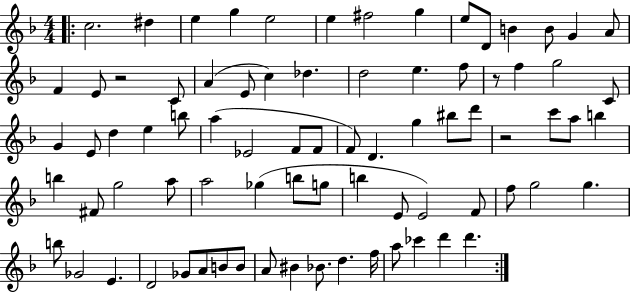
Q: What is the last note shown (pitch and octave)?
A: D6